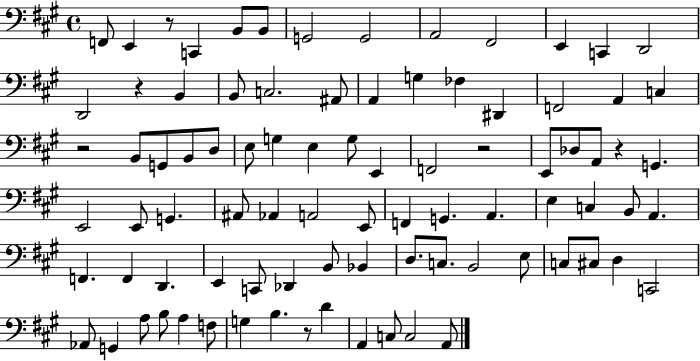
{
  \clef bass
  \time 4/4
  \defaultTimeSignature
  \key a \major
  f,8 e,4 r8 c,4 b,8 b,8 | g,2 g,2 | a,2 fis,2 | e,4 c,4 d,2 | \break d,2 r4 b,4 | b,8 c2. ais,8 | a,4 g4 fes4 dis,4 | f,2 a,4 c4 | \break r2 b,8 g,8 b,8 d8 | e8 g4 e4 g8 e,4 | f,2 r2 | e,8 des8 a,8 r4 g,4. | \break e,2 e,8 g,4. | ais,8 aes,4 a,2 e,8 | f,4 g,4. a,4. | e4 c4 b,8 a,4. | \break f,4. f,4 d,4. | e,4 c,8 des,4 b,8 bes,4 | d8. c8. b,2 e8 | c8 cis8 d4 c,2 | \break aes,8 g,4 a8 b8 a4 f8 | g4 b4. r8 d'4 | a,4 c8 c2 a,8 | \bar "|."
}